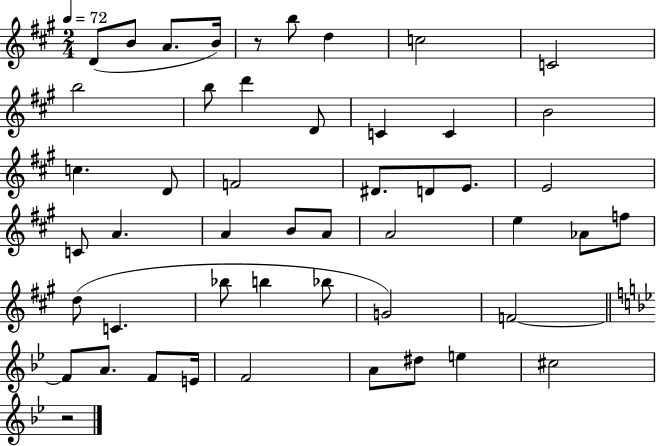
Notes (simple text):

D4/e B4/e A4/e. B4/s R/e B5/e D5/q C5/h C4/h B5/h B5/e D6/q D4/e C4/q C4/q B4/h C5/q. D4/e F4/h D#4/e. D4/e E4/e. E4/h C4/e A4/q. A4/q B4/e A4/e A4/h E5/q Ab4/e F5/e D5/e C4/q. Bb5/e B5/q Bb5/e G4/h F4/h F4/e A4/e. F4/e E4/s F4/h A4/e D#5/e E5/q C#5/h R/h